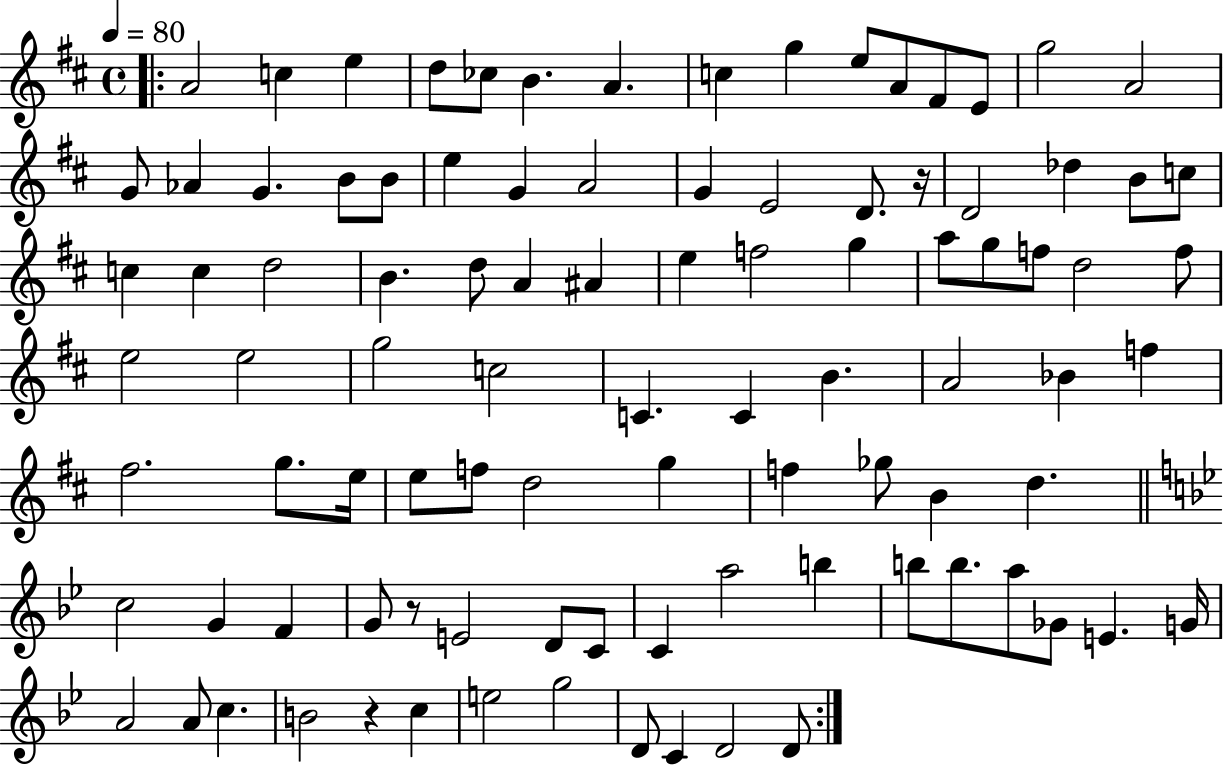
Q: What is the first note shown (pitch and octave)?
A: A4